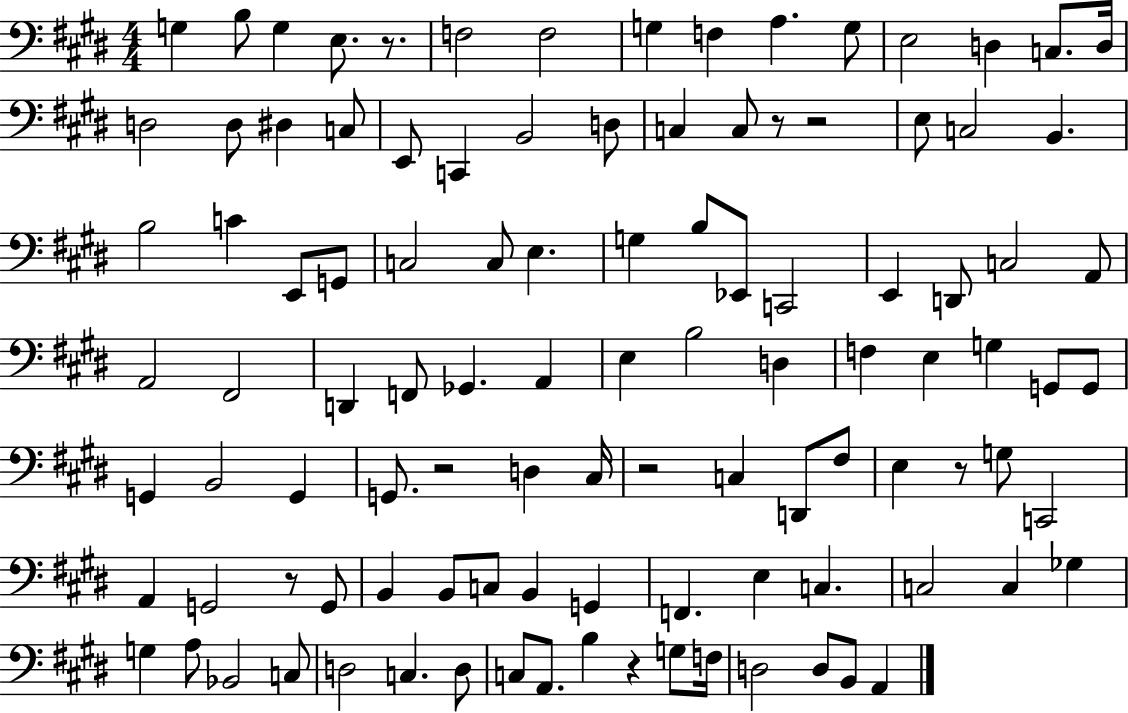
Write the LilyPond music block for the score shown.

{
  \clef bass
  \numericTimeSignature
  \time 4/4
  \key e \major
  g4 b8 g4 e8. r8. | f2 f2 | g4 f4 a4. g8 | e2 d4 c8. d16 | \break d2 d8 dis4 c8 | e,8 c,4 b,2 d8 | c4 c8 r8 r2 | e8 c2 b,4. | \break b2 c'4 e,8 g,8 | c2 c8 e4. | g4 b8 ees,8 c,2 | e,4 d,8 c2 a,8 | \break a,2 fis,2 | d,4 f,8 ges,4. a,4 | e4 b2 d4 | f4 e4 g4 g,8 g,8 | \break g,4 b,2 g,4 | g,8. r2 d4 cis16 | r2 c4 d,8 fis8 | e4 r8 g8 c,2 | \break a,4 g,2 r8 g,8 | b,4 b,8 c8 b,4 g,4 | f,4. e4 c4. | c2 c4 ges4 | \break g4 a8 bes,2 c8 | d2 c4. d8 | c8 a,8. b4 r4 g8 f16 | d2 d8 b,8 a,4 | \break \bar "|."
}